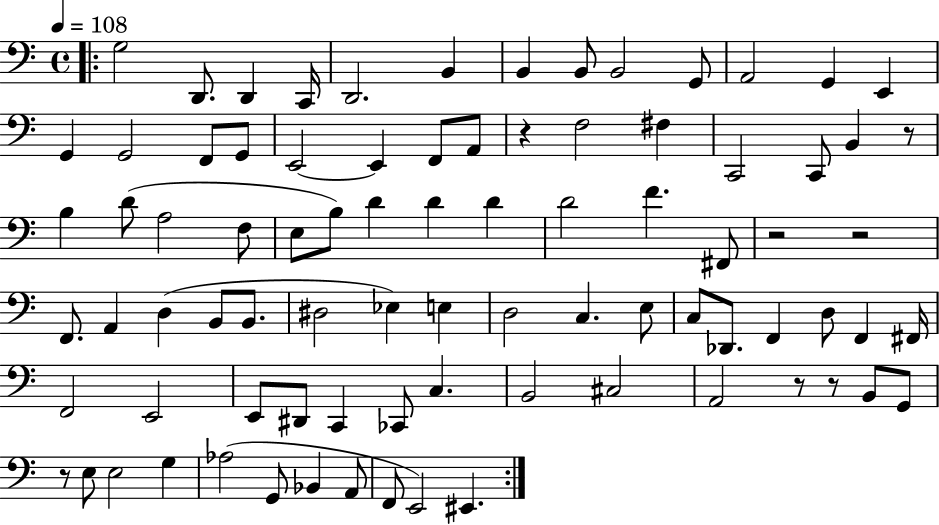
G3/h D2/e. D2/q C2/s D2/h. B2/q B2/q B2/e B2/h G2/e A2/h G2/q E2/q G2/q G2/h F2/e G2/e E2/h E2/q F2/e A2/e R/q F3/h F#3/q C2/h C2/e B2/q R/e B3/q D4/e A3/h F3/e E3/e B3/e D4/q D4/q D4/q D4/h F4/q. F#2/e R/h R/h F2/e. A2/q D3/q B2/e B2/e. D#3/h Eb3/q E3/q D3/h C3/q. E3/e C3/e Db2/e. F2/q D3/e F2/q F#2/s F2/h E2/h E2/e D#2/e C2/q Cb2/e C3/q. B2/h C#3/h A2/h R/e R/e B2/e G2/e R/e E3/e E3/h G3/q Ab3/h G2/e Bb2/q A2/e F2/e E2/h E#2/q.